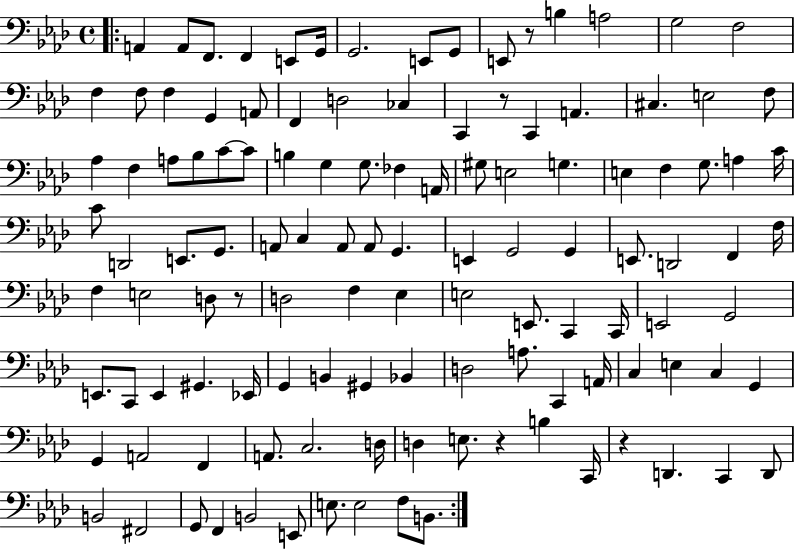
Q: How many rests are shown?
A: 5